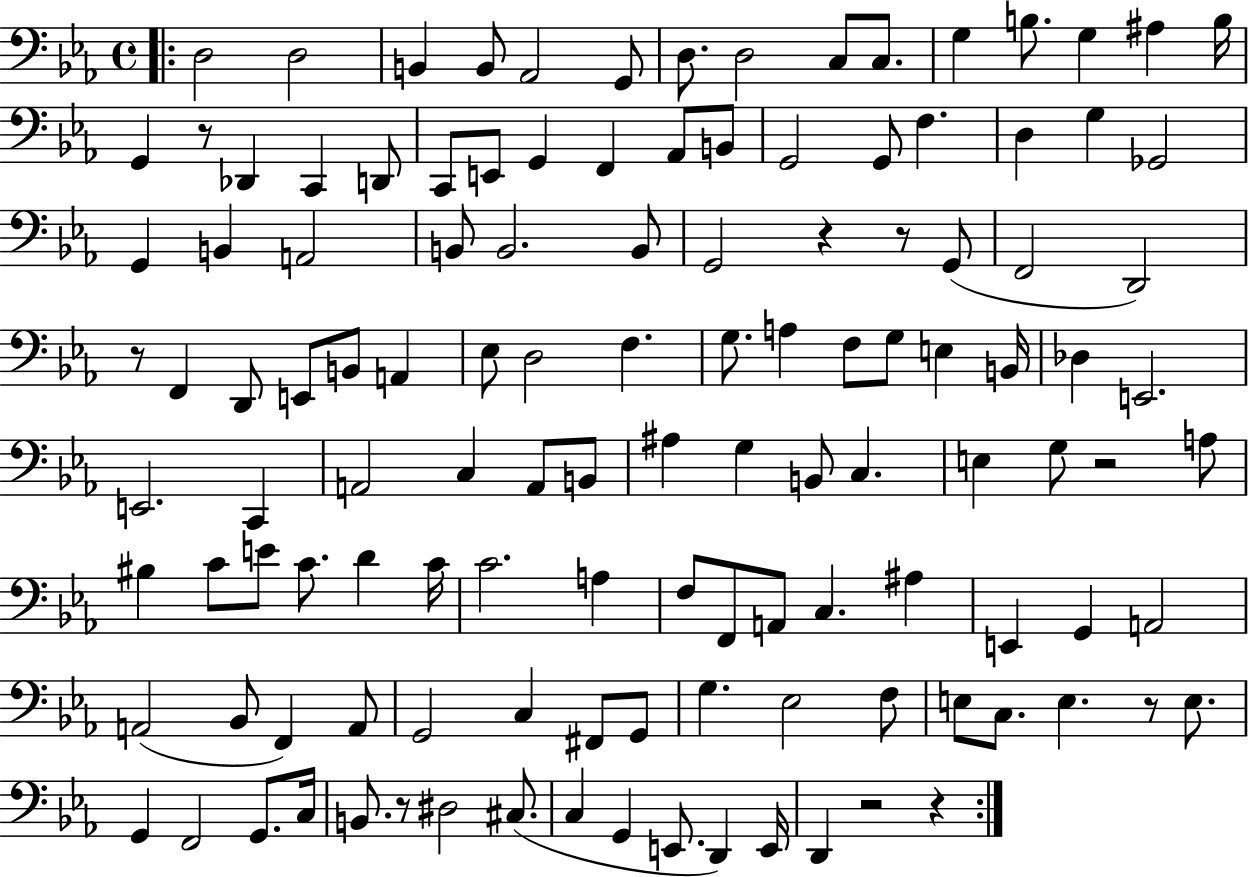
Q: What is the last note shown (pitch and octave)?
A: D2